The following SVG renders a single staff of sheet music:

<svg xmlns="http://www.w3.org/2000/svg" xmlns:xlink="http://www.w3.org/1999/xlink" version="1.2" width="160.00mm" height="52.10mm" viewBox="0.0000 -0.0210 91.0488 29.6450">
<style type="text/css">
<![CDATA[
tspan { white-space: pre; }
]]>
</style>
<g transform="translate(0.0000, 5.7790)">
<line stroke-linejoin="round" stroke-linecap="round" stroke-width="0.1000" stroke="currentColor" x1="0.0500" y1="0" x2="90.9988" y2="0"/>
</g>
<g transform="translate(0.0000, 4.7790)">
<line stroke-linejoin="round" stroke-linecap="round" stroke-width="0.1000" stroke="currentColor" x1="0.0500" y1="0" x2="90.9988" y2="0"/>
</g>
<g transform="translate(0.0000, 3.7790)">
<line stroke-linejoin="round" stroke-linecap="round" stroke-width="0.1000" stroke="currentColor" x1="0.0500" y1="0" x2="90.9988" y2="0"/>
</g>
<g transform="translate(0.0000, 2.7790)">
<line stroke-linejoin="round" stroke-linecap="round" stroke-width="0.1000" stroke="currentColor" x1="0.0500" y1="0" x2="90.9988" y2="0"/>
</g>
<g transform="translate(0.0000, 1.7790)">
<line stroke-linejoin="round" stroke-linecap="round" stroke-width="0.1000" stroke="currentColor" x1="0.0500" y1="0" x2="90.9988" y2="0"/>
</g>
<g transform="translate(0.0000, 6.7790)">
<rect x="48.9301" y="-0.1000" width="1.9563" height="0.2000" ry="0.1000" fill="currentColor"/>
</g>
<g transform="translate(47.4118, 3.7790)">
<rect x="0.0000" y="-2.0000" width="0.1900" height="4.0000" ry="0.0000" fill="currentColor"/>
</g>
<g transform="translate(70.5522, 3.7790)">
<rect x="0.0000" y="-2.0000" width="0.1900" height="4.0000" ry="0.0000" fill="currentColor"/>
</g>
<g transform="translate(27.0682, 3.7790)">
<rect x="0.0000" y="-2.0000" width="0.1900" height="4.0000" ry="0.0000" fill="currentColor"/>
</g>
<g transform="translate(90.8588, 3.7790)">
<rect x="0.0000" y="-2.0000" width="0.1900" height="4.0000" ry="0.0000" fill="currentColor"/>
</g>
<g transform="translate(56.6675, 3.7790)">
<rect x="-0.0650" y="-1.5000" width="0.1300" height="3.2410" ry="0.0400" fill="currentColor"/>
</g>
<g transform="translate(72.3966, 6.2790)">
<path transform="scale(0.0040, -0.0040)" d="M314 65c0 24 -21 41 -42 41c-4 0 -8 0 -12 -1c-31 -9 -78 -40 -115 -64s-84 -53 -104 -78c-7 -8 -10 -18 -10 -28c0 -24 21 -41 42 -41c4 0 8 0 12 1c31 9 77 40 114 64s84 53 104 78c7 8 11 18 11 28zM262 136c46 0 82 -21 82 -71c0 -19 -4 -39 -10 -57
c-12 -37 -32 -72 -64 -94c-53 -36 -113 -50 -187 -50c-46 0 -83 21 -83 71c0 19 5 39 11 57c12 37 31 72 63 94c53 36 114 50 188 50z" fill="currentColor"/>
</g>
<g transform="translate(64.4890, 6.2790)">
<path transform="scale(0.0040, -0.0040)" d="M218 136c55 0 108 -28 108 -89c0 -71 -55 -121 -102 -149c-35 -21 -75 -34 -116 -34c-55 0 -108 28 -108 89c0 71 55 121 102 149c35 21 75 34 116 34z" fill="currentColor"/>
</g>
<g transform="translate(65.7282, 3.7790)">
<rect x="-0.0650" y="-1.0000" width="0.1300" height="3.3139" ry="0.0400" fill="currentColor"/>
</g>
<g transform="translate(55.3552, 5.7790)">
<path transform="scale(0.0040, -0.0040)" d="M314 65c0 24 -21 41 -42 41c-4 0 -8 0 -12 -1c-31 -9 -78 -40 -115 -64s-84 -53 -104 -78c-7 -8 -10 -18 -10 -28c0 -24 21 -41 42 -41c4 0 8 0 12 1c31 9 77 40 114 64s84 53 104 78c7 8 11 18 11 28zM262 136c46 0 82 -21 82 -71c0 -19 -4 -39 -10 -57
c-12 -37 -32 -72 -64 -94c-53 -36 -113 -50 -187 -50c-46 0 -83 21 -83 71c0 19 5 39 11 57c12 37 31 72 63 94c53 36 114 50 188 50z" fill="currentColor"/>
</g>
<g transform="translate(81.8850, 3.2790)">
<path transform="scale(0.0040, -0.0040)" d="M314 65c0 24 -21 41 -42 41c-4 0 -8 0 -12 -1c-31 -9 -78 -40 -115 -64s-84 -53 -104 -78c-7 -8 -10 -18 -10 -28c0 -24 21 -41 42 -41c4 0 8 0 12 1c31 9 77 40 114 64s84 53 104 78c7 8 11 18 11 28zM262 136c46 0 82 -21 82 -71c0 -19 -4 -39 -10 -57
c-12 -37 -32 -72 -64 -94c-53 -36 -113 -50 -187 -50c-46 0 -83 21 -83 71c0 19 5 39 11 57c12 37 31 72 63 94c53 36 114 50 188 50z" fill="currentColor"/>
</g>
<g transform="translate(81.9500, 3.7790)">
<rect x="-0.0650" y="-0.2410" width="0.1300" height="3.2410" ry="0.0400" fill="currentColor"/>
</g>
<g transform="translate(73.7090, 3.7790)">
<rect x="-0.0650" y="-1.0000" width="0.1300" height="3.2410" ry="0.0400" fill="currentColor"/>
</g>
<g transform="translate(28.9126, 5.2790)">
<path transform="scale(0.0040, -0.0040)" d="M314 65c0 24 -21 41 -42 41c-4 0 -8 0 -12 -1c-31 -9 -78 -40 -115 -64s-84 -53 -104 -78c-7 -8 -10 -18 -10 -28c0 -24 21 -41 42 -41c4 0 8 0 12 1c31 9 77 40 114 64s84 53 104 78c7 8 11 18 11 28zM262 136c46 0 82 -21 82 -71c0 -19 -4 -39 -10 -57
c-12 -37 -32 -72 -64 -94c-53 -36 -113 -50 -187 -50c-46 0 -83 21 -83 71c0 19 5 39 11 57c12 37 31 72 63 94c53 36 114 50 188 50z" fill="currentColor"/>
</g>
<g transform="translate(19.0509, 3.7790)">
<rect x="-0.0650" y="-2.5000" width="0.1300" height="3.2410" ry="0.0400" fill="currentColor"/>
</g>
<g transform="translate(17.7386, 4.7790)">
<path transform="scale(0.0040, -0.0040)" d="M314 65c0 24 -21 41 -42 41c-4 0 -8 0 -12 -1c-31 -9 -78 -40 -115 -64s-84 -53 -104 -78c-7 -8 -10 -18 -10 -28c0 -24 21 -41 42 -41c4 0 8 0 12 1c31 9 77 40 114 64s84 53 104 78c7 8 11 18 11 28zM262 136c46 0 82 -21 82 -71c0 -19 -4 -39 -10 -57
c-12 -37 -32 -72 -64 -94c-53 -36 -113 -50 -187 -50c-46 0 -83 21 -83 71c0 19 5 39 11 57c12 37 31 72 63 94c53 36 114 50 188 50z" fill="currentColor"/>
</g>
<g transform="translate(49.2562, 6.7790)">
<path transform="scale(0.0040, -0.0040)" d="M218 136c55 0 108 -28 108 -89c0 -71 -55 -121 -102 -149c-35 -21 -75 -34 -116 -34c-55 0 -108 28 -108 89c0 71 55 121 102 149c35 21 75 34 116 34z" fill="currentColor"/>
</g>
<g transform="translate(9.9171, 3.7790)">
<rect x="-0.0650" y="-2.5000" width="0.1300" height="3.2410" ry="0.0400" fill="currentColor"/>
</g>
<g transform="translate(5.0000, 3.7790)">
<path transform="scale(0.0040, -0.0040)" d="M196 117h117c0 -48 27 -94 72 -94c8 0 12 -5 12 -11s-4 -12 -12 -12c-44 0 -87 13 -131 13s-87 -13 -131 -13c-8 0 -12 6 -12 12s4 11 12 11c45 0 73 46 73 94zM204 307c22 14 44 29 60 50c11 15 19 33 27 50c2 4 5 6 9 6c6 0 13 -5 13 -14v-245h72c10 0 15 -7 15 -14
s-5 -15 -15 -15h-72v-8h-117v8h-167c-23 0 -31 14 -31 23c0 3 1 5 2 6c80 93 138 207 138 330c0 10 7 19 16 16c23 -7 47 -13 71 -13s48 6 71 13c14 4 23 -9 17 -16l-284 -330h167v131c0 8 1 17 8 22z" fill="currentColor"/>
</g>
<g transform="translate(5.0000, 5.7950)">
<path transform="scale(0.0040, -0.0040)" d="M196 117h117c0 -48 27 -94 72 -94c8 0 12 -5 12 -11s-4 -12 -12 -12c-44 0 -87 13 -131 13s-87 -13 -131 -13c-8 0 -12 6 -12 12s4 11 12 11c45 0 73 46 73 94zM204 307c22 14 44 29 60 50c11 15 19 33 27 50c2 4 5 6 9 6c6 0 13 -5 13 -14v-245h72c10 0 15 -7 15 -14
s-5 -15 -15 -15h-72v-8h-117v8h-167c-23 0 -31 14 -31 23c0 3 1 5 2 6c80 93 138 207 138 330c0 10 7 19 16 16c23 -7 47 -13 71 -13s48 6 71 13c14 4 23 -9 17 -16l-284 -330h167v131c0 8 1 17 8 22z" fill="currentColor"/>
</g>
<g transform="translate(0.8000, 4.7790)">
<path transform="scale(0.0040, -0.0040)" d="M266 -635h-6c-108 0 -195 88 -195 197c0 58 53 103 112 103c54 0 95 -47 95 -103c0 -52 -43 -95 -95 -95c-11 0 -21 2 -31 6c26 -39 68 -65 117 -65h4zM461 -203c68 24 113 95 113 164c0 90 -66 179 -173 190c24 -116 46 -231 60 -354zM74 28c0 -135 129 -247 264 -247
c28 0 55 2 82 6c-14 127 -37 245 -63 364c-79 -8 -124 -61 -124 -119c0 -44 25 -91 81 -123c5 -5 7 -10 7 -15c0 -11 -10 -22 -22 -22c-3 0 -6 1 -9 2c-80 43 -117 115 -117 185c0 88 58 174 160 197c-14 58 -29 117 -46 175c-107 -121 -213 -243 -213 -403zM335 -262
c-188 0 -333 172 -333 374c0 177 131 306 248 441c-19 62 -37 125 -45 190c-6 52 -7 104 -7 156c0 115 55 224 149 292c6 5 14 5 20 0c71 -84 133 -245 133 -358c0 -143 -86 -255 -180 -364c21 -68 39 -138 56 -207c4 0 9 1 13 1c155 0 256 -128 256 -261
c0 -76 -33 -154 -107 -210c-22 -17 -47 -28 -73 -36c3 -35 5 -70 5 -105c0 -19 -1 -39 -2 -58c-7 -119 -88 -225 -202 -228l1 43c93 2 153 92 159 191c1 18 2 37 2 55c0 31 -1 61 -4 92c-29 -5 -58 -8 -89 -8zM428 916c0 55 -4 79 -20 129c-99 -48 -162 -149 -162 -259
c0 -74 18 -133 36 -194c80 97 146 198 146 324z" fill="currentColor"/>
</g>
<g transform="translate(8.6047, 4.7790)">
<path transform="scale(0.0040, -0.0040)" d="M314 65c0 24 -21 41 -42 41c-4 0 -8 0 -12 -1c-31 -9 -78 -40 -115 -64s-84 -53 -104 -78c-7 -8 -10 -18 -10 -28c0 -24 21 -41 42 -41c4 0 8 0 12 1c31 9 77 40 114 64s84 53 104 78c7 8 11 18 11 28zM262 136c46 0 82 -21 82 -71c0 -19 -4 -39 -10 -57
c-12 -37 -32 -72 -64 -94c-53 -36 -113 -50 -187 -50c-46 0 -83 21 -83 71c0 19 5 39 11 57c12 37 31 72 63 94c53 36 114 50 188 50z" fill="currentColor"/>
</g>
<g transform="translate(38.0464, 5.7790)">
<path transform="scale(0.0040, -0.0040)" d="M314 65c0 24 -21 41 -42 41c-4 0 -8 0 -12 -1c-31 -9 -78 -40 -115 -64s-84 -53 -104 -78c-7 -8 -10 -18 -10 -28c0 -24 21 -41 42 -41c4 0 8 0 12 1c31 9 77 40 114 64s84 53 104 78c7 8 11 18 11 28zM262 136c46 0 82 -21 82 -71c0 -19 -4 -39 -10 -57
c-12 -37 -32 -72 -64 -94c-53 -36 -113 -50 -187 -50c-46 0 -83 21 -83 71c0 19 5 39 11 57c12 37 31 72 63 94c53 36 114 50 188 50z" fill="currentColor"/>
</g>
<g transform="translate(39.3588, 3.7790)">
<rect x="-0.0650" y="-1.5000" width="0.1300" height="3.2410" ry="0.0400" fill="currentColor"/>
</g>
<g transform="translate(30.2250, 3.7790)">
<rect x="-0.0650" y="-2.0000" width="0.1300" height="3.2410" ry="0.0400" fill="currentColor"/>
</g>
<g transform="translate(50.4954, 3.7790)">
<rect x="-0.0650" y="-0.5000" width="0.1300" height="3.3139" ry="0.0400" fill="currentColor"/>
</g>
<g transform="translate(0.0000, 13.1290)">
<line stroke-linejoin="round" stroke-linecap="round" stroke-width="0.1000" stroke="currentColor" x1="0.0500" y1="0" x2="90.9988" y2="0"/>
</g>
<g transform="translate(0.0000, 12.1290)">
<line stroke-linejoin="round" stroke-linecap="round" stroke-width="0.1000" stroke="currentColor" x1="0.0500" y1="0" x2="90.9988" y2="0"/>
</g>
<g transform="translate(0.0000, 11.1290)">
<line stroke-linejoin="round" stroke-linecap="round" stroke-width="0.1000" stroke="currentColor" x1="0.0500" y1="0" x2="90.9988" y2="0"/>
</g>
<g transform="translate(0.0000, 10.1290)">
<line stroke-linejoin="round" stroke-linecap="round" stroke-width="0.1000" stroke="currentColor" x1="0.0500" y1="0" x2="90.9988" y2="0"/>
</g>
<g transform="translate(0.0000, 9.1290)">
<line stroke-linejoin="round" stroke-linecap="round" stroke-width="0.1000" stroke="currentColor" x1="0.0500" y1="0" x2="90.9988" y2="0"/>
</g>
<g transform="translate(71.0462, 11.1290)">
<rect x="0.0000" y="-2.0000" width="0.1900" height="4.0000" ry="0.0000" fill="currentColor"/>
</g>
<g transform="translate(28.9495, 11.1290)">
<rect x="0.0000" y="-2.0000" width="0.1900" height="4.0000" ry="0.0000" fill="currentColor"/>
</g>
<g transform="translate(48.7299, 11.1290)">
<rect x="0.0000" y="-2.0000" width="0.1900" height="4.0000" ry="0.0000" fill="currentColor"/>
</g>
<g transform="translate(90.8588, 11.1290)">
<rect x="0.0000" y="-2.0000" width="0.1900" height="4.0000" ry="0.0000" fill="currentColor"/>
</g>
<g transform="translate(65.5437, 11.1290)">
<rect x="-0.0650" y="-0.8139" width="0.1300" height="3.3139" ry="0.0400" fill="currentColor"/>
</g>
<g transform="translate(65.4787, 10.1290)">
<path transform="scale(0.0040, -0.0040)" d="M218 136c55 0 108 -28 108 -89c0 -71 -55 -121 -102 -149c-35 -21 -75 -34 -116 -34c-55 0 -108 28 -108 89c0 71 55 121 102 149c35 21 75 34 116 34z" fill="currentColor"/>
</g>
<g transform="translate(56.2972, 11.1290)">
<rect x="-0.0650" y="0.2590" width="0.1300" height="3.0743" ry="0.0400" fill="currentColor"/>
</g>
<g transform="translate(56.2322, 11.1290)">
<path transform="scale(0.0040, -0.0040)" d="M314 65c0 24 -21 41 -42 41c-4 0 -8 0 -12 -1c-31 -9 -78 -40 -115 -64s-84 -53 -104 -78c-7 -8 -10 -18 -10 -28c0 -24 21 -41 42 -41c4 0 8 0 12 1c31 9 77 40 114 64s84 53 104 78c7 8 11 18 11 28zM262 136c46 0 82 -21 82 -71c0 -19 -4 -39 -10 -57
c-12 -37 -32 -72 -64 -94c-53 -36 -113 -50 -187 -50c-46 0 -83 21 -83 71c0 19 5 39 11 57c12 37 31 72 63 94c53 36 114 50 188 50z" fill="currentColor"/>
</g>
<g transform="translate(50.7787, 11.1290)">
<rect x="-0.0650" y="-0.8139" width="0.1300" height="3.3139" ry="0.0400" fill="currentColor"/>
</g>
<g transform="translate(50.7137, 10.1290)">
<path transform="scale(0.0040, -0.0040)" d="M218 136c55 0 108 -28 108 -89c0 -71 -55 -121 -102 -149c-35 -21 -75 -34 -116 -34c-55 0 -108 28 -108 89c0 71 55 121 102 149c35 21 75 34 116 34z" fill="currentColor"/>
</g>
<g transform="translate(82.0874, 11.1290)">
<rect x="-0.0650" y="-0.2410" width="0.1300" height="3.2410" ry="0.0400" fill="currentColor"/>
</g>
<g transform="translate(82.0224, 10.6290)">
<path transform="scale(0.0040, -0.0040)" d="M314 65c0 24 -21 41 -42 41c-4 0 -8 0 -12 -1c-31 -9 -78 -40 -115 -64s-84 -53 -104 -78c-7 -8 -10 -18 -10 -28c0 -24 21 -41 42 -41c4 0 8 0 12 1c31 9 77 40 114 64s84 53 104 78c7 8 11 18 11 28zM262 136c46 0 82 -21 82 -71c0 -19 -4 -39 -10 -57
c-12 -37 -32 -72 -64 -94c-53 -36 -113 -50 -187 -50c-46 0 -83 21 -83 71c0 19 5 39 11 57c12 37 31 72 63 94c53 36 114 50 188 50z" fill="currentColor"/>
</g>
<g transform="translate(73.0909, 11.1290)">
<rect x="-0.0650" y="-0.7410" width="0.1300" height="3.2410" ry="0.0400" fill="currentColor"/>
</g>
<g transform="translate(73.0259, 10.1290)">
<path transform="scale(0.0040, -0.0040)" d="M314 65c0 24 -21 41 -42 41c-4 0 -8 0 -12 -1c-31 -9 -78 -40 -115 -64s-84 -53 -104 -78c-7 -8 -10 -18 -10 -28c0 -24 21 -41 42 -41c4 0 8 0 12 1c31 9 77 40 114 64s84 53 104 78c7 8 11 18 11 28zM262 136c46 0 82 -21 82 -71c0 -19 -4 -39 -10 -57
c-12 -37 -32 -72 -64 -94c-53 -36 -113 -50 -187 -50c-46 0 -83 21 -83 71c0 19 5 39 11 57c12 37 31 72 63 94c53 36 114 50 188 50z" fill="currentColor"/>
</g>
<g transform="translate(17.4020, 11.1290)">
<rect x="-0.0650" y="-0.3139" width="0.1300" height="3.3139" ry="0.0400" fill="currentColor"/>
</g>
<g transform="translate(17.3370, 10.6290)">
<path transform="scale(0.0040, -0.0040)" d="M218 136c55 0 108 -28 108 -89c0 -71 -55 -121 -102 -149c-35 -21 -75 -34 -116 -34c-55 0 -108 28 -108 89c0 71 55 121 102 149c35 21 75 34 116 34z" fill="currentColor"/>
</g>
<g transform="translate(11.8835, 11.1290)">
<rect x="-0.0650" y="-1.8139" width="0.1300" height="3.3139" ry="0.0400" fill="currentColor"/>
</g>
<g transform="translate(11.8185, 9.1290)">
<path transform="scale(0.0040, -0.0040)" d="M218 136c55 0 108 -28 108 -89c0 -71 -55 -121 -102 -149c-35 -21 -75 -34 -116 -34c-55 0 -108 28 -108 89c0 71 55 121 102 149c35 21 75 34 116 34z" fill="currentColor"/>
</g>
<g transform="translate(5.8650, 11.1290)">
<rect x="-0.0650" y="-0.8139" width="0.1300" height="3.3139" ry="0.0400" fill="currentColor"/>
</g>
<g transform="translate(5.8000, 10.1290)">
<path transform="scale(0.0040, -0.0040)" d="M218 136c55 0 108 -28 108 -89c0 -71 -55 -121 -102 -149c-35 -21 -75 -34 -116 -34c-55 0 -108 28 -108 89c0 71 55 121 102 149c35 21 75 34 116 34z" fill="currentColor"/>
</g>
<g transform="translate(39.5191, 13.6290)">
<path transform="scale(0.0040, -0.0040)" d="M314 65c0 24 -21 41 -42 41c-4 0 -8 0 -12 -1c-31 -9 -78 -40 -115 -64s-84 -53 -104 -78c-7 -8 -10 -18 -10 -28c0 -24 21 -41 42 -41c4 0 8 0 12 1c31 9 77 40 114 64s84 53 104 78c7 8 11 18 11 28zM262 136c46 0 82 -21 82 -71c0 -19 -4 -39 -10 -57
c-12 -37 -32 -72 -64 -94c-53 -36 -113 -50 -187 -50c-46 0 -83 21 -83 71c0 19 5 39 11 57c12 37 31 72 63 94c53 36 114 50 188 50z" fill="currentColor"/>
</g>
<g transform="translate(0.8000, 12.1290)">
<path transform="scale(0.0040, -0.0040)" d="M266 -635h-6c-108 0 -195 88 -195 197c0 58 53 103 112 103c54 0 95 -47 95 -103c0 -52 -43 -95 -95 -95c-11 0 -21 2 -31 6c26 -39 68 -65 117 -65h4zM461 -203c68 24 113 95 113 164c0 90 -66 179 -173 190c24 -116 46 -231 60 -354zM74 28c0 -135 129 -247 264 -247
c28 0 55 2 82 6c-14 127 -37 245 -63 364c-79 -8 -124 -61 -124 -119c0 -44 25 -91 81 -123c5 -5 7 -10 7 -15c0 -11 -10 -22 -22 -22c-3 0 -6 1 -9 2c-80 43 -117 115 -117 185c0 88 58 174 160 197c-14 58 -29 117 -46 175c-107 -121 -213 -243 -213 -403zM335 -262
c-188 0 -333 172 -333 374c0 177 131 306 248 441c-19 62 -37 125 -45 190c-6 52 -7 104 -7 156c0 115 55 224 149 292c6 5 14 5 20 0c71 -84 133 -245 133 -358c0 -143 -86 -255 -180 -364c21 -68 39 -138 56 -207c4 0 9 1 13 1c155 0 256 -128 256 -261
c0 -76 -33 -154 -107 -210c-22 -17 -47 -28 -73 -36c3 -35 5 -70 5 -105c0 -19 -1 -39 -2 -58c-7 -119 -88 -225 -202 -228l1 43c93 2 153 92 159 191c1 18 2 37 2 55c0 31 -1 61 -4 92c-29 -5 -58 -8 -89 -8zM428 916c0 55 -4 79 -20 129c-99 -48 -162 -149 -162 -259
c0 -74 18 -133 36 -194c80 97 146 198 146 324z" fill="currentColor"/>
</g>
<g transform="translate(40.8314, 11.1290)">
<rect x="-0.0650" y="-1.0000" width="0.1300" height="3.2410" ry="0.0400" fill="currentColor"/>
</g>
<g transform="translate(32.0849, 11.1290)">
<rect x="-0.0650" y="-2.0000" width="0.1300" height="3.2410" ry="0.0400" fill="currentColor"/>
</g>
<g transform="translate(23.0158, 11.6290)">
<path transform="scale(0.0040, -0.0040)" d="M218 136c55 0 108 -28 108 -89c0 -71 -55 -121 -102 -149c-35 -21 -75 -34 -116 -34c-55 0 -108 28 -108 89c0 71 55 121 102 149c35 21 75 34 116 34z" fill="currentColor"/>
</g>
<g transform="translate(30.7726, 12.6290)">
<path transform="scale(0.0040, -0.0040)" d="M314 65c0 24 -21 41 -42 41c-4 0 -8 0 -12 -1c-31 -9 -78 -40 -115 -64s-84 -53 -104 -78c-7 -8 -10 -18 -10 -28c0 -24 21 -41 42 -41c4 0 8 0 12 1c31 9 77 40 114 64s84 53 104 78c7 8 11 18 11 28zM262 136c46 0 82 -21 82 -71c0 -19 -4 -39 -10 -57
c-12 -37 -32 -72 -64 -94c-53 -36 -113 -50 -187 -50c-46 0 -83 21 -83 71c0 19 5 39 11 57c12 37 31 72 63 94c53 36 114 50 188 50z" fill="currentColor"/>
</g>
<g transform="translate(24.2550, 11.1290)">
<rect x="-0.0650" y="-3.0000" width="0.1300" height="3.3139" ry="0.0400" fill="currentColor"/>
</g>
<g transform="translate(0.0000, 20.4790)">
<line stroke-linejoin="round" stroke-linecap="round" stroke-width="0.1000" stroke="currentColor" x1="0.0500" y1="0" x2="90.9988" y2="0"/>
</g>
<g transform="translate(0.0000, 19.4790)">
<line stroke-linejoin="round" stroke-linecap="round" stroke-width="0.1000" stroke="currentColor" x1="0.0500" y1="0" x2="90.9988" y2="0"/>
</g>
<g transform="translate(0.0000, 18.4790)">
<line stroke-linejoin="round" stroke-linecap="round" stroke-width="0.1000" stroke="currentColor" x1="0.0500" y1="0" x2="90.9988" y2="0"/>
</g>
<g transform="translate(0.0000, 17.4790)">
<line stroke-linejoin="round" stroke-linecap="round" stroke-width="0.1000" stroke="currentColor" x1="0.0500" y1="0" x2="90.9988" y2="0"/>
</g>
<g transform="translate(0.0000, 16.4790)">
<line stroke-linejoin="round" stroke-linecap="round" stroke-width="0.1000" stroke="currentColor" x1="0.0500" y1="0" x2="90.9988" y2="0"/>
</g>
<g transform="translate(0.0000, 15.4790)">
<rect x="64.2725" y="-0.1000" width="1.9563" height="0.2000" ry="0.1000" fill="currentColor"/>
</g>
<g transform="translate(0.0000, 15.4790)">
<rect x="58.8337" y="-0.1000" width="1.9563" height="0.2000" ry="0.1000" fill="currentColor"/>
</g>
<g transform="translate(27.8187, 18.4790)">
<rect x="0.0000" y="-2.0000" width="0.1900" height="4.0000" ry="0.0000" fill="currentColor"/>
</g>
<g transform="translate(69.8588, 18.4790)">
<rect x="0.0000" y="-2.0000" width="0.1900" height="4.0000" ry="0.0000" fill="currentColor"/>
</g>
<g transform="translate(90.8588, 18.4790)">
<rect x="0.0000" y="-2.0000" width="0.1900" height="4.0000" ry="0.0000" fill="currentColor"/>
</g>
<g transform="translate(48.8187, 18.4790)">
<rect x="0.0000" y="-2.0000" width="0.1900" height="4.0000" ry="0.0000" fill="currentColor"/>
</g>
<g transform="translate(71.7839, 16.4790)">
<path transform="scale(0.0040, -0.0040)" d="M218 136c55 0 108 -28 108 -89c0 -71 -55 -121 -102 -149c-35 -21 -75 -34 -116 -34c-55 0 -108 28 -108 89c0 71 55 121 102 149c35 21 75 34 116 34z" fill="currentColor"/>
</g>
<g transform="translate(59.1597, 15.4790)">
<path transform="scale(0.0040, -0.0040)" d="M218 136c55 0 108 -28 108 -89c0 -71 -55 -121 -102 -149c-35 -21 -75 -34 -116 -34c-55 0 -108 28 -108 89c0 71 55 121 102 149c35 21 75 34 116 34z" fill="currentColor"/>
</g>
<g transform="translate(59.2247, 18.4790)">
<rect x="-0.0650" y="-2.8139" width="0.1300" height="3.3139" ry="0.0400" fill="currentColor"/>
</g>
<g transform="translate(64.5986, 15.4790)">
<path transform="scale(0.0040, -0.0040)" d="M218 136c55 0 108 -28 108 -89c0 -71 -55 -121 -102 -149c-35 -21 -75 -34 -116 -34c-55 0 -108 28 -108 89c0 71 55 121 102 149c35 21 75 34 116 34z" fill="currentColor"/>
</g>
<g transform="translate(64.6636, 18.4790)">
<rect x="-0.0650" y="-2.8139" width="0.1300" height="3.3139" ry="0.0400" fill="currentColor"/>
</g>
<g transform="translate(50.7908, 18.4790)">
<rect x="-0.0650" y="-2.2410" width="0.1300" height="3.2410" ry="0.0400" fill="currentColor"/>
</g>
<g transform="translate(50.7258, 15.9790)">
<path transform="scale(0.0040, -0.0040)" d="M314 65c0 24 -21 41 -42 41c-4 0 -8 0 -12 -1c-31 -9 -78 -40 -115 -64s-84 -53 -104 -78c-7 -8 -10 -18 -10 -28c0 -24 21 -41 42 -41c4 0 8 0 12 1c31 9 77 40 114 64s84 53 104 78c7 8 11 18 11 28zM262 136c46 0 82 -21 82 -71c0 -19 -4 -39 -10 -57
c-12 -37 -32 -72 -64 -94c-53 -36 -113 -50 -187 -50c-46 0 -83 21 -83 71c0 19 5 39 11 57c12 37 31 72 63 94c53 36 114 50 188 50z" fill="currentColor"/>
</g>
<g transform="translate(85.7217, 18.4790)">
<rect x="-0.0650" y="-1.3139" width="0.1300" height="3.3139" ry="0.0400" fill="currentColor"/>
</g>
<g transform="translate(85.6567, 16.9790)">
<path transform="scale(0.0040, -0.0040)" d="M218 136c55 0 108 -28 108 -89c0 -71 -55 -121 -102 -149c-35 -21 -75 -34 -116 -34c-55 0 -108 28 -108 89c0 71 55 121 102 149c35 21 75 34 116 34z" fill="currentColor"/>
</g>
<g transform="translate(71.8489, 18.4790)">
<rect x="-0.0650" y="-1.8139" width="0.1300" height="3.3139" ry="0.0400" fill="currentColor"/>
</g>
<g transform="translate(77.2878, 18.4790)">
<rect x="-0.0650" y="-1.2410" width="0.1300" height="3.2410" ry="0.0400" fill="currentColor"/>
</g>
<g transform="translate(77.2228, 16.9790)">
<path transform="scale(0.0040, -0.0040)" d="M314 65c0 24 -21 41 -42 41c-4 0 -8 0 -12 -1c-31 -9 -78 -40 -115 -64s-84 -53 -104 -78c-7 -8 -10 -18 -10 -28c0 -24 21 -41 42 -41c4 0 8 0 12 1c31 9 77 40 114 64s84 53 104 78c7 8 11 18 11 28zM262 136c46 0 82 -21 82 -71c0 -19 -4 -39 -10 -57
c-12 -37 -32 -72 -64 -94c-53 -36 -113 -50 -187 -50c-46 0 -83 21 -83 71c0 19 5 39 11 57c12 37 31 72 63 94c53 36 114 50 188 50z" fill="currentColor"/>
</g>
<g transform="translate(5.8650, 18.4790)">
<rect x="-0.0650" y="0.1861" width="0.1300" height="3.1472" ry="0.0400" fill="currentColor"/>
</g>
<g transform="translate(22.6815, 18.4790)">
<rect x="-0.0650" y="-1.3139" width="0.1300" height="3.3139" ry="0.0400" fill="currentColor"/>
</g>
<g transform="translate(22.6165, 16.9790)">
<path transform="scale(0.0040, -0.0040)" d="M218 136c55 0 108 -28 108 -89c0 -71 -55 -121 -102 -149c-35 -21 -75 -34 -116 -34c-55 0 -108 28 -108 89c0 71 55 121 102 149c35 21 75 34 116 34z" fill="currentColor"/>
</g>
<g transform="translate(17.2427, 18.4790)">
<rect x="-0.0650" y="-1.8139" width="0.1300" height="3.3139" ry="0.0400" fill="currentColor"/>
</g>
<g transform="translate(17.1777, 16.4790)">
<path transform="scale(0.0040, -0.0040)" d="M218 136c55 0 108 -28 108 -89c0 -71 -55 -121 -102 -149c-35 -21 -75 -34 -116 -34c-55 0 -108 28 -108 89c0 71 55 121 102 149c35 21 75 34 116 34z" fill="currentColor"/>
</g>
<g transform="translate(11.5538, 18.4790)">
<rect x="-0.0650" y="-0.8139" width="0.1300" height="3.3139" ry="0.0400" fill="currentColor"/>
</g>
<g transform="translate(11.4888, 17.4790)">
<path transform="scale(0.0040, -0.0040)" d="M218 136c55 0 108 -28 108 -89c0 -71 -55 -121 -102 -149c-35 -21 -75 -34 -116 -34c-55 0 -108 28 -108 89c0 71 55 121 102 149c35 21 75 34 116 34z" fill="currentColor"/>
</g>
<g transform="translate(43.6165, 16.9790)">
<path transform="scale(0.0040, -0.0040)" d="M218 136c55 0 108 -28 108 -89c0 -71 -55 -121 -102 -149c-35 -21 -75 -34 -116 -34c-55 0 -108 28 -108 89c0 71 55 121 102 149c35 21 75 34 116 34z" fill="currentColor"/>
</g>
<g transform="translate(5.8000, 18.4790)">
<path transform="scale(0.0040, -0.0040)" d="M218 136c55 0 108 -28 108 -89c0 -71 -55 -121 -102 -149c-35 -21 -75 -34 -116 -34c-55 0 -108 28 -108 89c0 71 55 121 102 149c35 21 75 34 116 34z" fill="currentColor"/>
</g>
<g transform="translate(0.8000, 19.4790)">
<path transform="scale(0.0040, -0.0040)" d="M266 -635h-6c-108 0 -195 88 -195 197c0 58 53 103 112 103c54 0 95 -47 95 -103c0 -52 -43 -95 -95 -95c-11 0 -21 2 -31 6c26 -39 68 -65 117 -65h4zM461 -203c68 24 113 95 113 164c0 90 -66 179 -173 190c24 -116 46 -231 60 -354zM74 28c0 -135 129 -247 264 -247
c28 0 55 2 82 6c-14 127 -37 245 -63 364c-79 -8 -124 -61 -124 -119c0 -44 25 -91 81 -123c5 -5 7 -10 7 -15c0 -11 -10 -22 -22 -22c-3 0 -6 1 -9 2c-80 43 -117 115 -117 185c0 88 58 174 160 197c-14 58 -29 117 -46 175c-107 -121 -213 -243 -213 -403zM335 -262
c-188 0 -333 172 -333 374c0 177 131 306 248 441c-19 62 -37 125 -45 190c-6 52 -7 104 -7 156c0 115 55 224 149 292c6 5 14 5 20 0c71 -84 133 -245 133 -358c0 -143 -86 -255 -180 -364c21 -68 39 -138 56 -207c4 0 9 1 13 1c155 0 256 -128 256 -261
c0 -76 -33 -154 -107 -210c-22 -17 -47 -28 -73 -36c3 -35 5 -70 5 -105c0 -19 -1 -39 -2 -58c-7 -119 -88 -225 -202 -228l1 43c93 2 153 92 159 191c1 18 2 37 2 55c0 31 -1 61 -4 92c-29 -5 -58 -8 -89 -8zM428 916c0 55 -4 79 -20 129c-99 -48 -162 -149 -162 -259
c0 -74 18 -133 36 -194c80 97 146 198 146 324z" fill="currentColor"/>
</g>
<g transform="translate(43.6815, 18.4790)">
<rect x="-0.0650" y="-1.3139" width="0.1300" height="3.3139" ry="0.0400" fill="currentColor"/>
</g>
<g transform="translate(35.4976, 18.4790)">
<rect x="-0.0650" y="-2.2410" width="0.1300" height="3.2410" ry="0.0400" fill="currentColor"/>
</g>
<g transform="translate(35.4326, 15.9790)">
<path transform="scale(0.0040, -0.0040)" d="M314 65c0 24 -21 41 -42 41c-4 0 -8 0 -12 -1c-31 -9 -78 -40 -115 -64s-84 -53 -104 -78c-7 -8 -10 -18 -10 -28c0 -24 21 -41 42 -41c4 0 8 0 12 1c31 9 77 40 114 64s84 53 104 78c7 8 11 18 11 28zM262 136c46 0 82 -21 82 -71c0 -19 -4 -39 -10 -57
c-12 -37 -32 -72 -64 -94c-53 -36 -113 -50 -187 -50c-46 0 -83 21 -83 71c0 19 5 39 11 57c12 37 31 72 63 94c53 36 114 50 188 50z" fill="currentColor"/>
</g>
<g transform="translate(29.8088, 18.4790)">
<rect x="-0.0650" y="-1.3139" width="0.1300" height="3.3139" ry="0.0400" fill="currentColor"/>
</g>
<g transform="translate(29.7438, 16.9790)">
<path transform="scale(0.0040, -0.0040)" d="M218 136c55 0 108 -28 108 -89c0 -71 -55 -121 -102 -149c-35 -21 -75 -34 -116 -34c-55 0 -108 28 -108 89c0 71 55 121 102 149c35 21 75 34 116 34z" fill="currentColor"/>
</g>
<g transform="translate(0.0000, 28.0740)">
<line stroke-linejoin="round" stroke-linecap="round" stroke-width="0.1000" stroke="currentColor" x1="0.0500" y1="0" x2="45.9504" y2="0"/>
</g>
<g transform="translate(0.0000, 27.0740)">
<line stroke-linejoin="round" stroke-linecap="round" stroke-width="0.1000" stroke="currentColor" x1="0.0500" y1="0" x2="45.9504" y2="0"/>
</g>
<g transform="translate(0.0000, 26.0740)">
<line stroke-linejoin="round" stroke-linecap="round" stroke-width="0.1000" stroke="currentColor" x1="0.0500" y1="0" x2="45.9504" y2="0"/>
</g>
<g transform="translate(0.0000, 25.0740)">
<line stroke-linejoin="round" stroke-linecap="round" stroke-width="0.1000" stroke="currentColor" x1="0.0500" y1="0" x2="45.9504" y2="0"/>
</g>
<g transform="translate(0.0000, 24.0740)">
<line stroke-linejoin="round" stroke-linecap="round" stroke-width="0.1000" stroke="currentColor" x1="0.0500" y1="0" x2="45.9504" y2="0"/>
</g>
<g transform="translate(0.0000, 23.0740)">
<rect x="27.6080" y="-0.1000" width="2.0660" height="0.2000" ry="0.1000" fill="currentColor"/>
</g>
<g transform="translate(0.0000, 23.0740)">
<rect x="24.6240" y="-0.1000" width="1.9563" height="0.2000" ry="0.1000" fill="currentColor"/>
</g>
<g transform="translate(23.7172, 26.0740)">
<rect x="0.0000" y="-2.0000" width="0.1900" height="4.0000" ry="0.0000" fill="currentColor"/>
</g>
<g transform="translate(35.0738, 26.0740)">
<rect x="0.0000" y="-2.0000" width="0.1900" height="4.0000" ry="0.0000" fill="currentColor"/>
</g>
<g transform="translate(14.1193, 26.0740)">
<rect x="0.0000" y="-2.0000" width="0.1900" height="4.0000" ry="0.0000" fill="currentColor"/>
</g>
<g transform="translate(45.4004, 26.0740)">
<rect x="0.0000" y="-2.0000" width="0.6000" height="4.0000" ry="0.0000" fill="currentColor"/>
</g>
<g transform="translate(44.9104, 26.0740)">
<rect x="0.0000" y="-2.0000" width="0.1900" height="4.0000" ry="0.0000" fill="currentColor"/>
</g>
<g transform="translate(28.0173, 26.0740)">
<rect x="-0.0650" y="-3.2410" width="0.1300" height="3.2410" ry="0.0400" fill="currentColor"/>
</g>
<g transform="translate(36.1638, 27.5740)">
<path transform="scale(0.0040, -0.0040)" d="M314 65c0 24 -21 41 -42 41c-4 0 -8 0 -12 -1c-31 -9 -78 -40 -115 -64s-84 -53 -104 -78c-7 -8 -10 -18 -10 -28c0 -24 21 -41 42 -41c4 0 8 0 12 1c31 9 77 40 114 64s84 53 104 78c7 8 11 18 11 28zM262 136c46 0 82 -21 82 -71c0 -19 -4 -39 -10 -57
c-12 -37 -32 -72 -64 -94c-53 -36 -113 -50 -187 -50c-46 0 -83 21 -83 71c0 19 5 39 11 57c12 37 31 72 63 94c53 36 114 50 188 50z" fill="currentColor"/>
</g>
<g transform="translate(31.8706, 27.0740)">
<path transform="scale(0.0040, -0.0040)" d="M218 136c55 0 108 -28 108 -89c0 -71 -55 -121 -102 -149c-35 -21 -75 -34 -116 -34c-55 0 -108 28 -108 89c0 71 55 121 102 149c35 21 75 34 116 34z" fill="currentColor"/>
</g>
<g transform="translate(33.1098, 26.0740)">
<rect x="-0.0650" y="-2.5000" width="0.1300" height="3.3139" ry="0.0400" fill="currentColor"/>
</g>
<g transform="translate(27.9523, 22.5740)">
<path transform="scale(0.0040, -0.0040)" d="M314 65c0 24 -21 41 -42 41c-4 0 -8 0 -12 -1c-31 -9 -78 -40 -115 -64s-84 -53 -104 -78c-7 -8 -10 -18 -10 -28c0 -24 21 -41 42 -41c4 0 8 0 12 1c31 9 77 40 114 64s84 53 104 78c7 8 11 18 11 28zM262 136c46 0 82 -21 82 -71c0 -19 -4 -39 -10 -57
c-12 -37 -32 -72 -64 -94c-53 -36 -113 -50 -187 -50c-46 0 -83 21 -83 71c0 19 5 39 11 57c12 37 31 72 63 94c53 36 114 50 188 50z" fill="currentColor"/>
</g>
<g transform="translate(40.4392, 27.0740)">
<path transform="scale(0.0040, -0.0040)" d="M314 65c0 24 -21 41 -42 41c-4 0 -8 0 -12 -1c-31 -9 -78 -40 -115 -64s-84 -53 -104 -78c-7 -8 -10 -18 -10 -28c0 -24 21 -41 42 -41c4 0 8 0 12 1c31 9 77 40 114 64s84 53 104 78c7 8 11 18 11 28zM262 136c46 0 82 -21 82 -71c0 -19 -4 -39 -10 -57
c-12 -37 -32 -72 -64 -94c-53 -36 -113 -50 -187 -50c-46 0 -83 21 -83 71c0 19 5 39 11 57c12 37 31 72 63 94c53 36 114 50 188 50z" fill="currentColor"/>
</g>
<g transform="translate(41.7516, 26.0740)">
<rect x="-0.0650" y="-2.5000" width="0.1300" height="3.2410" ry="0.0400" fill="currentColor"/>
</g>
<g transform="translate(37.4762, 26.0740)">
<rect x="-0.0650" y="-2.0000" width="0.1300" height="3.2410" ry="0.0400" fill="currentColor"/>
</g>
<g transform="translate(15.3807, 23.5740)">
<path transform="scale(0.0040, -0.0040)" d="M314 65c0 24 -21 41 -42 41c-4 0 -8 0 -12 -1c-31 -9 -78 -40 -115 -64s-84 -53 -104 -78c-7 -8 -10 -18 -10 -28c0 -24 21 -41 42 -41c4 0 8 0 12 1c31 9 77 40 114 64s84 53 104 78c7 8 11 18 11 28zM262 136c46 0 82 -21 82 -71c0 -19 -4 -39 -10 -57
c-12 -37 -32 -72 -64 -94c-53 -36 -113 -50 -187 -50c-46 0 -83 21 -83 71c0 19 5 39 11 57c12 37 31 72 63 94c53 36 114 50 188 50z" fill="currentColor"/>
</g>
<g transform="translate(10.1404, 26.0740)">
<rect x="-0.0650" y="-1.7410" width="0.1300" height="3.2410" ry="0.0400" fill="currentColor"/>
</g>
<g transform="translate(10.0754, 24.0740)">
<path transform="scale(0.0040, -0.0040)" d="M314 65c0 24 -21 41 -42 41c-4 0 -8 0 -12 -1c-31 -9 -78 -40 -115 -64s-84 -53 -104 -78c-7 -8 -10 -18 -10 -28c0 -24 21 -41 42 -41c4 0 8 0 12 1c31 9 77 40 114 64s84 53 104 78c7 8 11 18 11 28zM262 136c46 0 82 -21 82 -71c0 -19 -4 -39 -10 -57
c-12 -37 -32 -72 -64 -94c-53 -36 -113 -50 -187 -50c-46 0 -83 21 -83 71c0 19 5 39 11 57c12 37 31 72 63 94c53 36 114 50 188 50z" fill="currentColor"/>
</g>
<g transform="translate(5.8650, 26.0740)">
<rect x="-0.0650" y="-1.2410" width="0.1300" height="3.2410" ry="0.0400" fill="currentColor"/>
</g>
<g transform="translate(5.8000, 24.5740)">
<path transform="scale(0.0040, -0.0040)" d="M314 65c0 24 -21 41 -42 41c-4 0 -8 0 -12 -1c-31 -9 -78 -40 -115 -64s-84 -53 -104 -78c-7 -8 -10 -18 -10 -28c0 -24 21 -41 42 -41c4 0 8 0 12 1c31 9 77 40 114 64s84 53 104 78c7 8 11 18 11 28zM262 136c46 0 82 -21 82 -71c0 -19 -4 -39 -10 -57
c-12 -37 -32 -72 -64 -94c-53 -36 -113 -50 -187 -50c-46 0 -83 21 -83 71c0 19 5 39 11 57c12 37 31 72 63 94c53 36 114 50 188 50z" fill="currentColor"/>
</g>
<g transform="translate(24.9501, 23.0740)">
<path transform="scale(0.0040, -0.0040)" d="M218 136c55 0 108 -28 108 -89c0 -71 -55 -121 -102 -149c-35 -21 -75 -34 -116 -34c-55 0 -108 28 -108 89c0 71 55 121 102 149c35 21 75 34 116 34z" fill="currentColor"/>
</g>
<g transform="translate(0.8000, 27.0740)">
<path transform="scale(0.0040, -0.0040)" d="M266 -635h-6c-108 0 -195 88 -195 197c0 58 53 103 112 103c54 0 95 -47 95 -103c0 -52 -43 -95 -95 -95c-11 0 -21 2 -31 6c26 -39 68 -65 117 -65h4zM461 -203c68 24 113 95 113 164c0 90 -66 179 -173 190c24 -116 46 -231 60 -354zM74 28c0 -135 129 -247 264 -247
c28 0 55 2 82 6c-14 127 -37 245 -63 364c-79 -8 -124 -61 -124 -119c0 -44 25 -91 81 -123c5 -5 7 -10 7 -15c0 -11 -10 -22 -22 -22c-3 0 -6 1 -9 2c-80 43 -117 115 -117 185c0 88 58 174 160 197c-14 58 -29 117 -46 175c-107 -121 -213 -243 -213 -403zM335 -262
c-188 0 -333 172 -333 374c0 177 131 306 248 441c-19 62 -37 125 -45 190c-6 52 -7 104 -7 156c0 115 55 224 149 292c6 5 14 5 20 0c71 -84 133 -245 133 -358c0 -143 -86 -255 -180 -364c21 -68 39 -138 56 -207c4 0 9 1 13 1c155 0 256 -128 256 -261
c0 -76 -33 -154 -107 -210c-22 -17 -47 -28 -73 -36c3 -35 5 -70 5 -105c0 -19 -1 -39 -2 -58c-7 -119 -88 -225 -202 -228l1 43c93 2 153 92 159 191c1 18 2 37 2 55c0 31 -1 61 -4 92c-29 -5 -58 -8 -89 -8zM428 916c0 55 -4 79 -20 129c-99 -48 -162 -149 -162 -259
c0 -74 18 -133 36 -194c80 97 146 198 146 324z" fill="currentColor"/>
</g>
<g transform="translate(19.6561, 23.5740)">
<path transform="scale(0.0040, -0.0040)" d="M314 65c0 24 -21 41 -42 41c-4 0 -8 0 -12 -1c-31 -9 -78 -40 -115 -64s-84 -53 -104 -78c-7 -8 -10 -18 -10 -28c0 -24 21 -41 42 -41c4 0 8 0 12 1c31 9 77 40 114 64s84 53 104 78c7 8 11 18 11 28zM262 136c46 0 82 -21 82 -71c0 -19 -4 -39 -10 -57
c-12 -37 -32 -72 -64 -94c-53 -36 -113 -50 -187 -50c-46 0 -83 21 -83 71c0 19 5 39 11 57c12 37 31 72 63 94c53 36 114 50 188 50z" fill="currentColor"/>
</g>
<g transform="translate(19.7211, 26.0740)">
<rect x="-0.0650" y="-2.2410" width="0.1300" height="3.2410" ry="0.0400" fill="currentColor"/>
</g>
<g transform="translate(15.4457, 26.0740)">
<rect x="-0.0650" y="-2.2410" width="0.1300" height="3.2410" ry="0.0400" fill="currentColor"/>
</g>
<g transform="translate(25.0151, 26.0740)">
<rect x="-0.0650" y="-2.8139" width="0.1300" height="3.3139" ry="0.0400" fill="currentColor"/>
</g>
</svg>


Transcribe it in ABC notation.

X:1
T:
M:4/4
L:1/8
K:C
G4 G4 | F4 E4 | C2 E4 D2 | D4 c4 |
d2 f2 c2 A2 | F4 D4 | d2 B4 d2 | d4 c4 |
B2 d2 f2 e2 | e2 g4 e2 | g4 a2 a2 | f2 e4 e2 |
e4 f4 | g4 g4 | a2 b4 G2 | F4 G4 |]